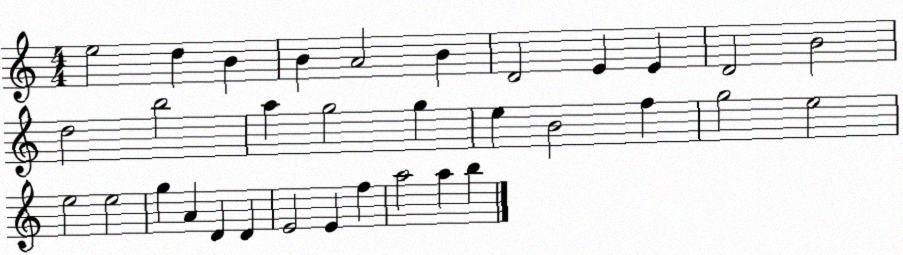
X:1
T:
M:4/4
L:1/8
K:C
e4 d2 B2 | B2 A4 B2 | D4 E2 E2 | D4 B4 |
d4 b4 | a2 g4 g2 | e2 B4 f2 | g4 e4 |
e4 e4 | g2 A2 D2 D2 | E4 E2 f2 | a4 a2 b2 |]